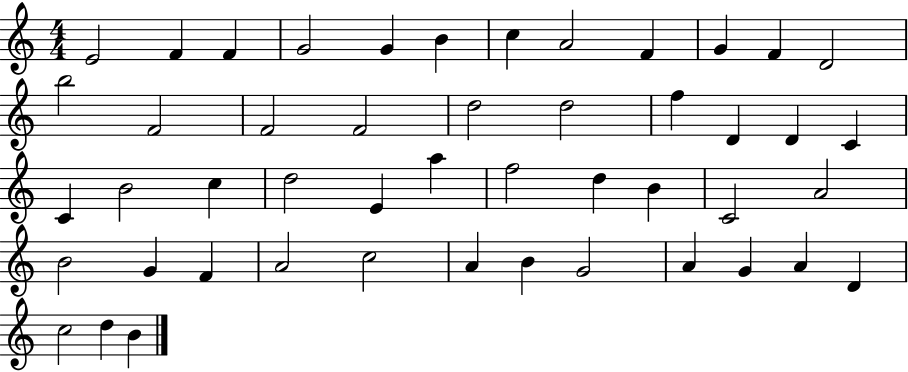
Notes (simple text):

E4/h F4/q F4/q G4/h G4/q B4/q C5/q A4/h F4/q G4/q F4/q D4/h B5/h F4/h F4/h F4/h D5/h D5/h F5/q D4/q D4/q C4/q C4/q B4/h C5/q D5/h E4/q A5/q F5/h D5/q B4/q C4/h A4/h B4/h G4/q F4/q A4/h C5/h A4/q B4/q G4/h A4/q G4/q A4/q D4/q C5/h D5/q B4/q